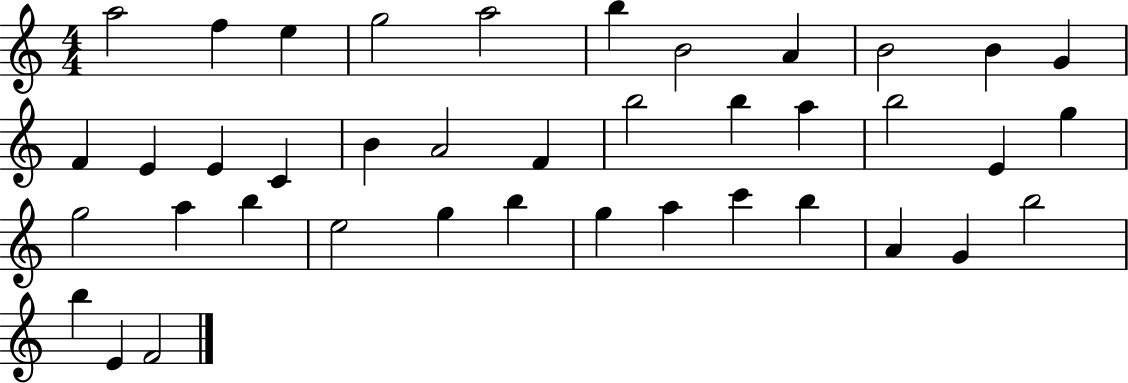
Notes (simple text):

A5/h F5/q E5/q G5/h A5/h B5/q B4/h A4/q B4/h B4/q G4/q F4/q E4/q E4/q C4/q B4/q A4/h F4/q B5/h B5/q A5/q B5/h E4/q G5/q G5/h A5/q B5/q E5/h G5/q B5/q G5/q A5/q C6/q B5/q A4/q G4/q B5/h B5/q E4/q F4/h